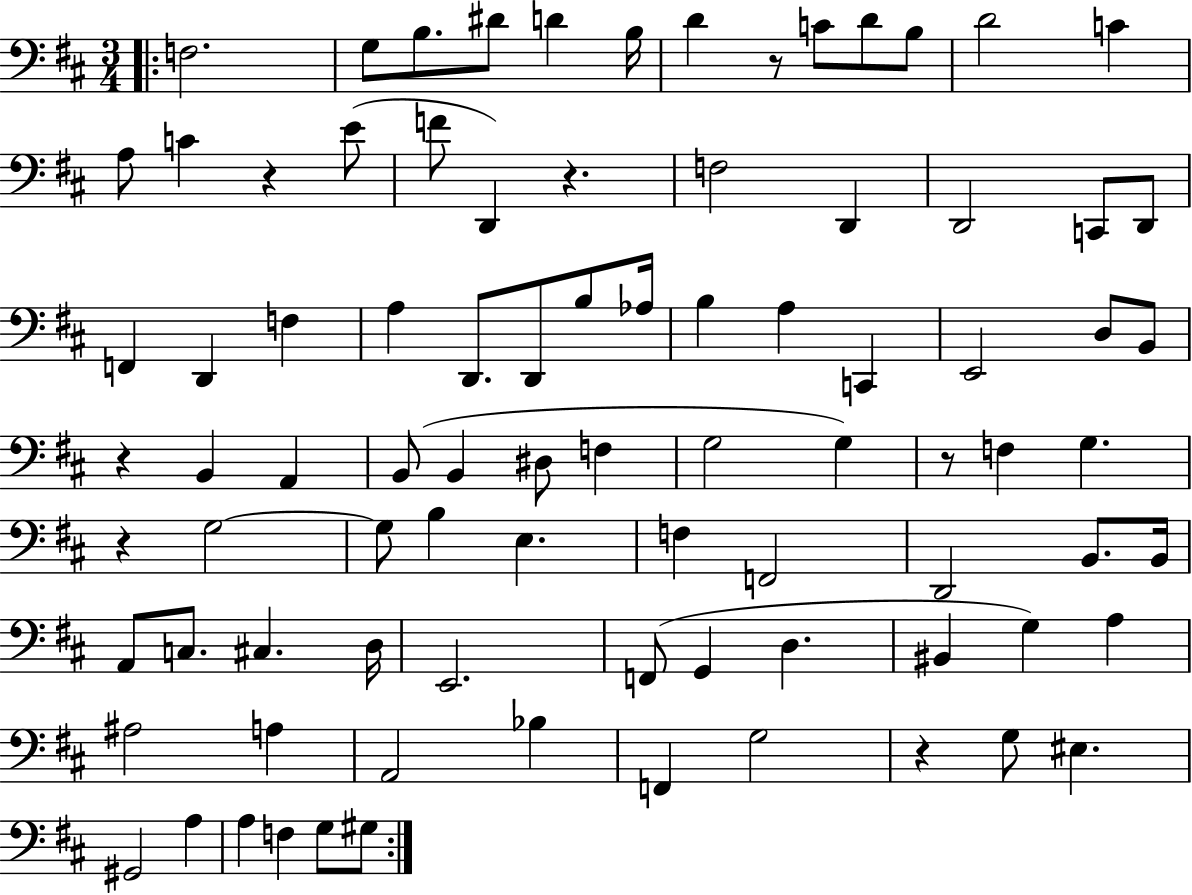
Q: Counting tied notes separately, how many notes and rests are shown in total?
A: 87